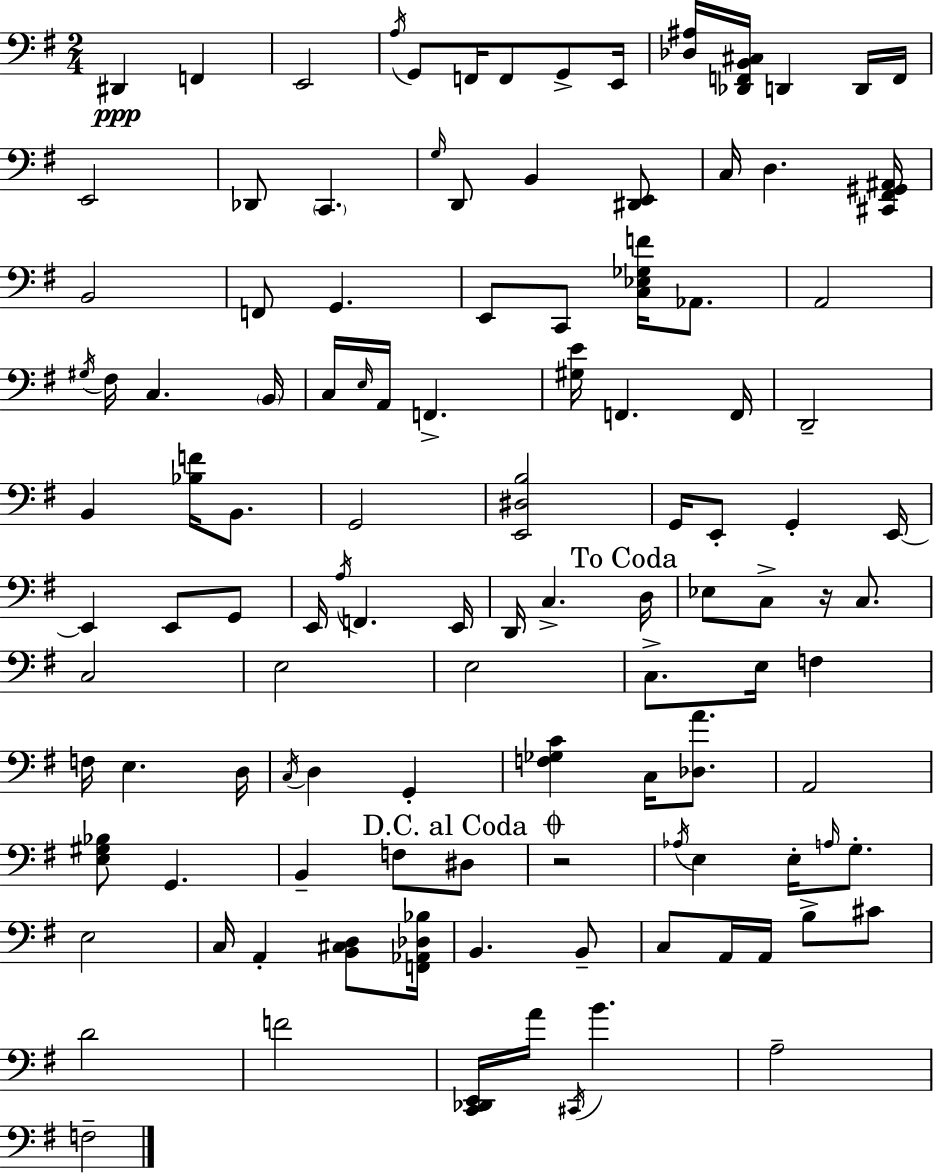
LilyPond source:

{
  \clef bass
  \numericTimeSignature
  \time 2/4
  \key g \major
  dis,4\ppp f,4 | e,2 | \acciaccatura { a16 } g,8 f,16 f,8 g,8-> e,16 | <des ais>16 <des, f, b, cis>16 d,4 d,16 f,16 | \break e,2 | des,8 \parenthesize c,4. | \grace { g16 } d,8 b,4 <dis, e,>8 | c16 d4. <cis, fis, gis, ais,>16 | \break b,2 | f,8 g,4. | e,8 c,8 <c ees ges f'>16 aes,8. | a,2 | \break \acciaccatura { gis16 } fis16 c4. \parenthesize b,16 | c16 \grace { e16 } a,16 f,4.-> | <gis e'>16 f,4. f,16 | d,2-- | \break b,4 <bes f'>16 b,8. | g,2 | <e, dis b>2 | g,16 e,8-. g,4-. e,16~ | \break e,4 e,8 g,8 | e,16 \acciaccatura { a16 } f,4. e,16 | d,16 c4.-> d16 | \once \override Score.RehearsalMark.break-visibility = #begin-of-line-invisible \once \override Score.RehearsalMark.self-alignment-X = #RIGHT \mark "To Coda" ees8 c8-> r16 c8. | \break c2 | e2 | e2 | c8.-> e16 f4 | \break f16 e4. d16 | \acciaccatura { c16 } d4 g,4-. | <f ges c'>4 c16 <des a'>8. | a,2 | \break <e gis bes>8 g,4. | b,4-- f8 dis8 | \once \override Score.RehearsalMark.break-visibility = #begin-of-line-invisible \once \override Score.RehearsalMark.self-alignment-X = #RIGHT \mark "D.C. al Coda" <>^\markup { \musicglyph "scripts.coda" } r2 | \acciaccatura { aes16 } e4 e16-. \grace { a16 } g8.-. | \break e2 | c16 a,4-. <b, cis d>8 <f, aes, des bes>16 | b,4. b,8-- | c8 a,16 a,16 b8-> cis'8 | \break d'2 | f'2 | <c, des, e,>16 a'16 \acciaccatura { cis,16 } b'4. | a2-- | \break f2-- | \bar "|."
}